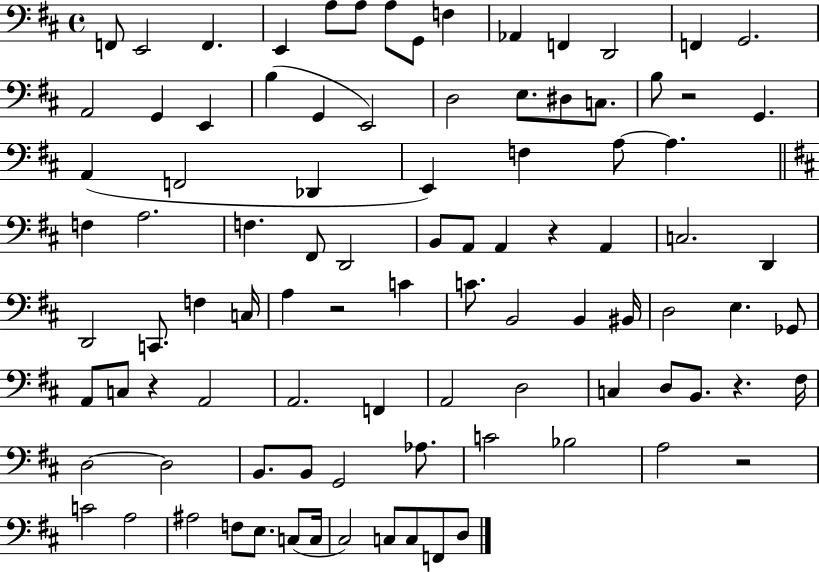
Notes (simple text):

F2/e E2/h F2/q. E2/q A3/e A3/e A3/e G2/e F3/q Ab2/q F2/q D2/h F2/q G2/h. A2/h G2/q E2/q B3/q G2/q E2/h D3/h E3/e. D#3/e C3/e. B3/e R/h G2/q. A2/q F2/h Db2/q E2/q F3/q A3/e A3/q. F3/q A3/h. F3/q. F#2/e D2/h B2/e A2/e A2/q R/q A2/q C3/h. D2/q D2/h C2/e. F3/q C3/s A3/q R/h C4/q C4/e. B2/h B2/q B#2/s D3/h E3/q. Gb2/e A2/e C3/e R/q A2/h A2/h. F2/q A2/h D3/h C3/q D3/e B2/e. R/q. F#3/s D3/h D3/h B2/e. B2/e G2/h Ab3/e. C4/h Bb3/h A3/h R/h C4/h A3/h A#3/h F3/e E3/e. C3/e C3/s C#3/h C3/e C3/e F2/e D3/e